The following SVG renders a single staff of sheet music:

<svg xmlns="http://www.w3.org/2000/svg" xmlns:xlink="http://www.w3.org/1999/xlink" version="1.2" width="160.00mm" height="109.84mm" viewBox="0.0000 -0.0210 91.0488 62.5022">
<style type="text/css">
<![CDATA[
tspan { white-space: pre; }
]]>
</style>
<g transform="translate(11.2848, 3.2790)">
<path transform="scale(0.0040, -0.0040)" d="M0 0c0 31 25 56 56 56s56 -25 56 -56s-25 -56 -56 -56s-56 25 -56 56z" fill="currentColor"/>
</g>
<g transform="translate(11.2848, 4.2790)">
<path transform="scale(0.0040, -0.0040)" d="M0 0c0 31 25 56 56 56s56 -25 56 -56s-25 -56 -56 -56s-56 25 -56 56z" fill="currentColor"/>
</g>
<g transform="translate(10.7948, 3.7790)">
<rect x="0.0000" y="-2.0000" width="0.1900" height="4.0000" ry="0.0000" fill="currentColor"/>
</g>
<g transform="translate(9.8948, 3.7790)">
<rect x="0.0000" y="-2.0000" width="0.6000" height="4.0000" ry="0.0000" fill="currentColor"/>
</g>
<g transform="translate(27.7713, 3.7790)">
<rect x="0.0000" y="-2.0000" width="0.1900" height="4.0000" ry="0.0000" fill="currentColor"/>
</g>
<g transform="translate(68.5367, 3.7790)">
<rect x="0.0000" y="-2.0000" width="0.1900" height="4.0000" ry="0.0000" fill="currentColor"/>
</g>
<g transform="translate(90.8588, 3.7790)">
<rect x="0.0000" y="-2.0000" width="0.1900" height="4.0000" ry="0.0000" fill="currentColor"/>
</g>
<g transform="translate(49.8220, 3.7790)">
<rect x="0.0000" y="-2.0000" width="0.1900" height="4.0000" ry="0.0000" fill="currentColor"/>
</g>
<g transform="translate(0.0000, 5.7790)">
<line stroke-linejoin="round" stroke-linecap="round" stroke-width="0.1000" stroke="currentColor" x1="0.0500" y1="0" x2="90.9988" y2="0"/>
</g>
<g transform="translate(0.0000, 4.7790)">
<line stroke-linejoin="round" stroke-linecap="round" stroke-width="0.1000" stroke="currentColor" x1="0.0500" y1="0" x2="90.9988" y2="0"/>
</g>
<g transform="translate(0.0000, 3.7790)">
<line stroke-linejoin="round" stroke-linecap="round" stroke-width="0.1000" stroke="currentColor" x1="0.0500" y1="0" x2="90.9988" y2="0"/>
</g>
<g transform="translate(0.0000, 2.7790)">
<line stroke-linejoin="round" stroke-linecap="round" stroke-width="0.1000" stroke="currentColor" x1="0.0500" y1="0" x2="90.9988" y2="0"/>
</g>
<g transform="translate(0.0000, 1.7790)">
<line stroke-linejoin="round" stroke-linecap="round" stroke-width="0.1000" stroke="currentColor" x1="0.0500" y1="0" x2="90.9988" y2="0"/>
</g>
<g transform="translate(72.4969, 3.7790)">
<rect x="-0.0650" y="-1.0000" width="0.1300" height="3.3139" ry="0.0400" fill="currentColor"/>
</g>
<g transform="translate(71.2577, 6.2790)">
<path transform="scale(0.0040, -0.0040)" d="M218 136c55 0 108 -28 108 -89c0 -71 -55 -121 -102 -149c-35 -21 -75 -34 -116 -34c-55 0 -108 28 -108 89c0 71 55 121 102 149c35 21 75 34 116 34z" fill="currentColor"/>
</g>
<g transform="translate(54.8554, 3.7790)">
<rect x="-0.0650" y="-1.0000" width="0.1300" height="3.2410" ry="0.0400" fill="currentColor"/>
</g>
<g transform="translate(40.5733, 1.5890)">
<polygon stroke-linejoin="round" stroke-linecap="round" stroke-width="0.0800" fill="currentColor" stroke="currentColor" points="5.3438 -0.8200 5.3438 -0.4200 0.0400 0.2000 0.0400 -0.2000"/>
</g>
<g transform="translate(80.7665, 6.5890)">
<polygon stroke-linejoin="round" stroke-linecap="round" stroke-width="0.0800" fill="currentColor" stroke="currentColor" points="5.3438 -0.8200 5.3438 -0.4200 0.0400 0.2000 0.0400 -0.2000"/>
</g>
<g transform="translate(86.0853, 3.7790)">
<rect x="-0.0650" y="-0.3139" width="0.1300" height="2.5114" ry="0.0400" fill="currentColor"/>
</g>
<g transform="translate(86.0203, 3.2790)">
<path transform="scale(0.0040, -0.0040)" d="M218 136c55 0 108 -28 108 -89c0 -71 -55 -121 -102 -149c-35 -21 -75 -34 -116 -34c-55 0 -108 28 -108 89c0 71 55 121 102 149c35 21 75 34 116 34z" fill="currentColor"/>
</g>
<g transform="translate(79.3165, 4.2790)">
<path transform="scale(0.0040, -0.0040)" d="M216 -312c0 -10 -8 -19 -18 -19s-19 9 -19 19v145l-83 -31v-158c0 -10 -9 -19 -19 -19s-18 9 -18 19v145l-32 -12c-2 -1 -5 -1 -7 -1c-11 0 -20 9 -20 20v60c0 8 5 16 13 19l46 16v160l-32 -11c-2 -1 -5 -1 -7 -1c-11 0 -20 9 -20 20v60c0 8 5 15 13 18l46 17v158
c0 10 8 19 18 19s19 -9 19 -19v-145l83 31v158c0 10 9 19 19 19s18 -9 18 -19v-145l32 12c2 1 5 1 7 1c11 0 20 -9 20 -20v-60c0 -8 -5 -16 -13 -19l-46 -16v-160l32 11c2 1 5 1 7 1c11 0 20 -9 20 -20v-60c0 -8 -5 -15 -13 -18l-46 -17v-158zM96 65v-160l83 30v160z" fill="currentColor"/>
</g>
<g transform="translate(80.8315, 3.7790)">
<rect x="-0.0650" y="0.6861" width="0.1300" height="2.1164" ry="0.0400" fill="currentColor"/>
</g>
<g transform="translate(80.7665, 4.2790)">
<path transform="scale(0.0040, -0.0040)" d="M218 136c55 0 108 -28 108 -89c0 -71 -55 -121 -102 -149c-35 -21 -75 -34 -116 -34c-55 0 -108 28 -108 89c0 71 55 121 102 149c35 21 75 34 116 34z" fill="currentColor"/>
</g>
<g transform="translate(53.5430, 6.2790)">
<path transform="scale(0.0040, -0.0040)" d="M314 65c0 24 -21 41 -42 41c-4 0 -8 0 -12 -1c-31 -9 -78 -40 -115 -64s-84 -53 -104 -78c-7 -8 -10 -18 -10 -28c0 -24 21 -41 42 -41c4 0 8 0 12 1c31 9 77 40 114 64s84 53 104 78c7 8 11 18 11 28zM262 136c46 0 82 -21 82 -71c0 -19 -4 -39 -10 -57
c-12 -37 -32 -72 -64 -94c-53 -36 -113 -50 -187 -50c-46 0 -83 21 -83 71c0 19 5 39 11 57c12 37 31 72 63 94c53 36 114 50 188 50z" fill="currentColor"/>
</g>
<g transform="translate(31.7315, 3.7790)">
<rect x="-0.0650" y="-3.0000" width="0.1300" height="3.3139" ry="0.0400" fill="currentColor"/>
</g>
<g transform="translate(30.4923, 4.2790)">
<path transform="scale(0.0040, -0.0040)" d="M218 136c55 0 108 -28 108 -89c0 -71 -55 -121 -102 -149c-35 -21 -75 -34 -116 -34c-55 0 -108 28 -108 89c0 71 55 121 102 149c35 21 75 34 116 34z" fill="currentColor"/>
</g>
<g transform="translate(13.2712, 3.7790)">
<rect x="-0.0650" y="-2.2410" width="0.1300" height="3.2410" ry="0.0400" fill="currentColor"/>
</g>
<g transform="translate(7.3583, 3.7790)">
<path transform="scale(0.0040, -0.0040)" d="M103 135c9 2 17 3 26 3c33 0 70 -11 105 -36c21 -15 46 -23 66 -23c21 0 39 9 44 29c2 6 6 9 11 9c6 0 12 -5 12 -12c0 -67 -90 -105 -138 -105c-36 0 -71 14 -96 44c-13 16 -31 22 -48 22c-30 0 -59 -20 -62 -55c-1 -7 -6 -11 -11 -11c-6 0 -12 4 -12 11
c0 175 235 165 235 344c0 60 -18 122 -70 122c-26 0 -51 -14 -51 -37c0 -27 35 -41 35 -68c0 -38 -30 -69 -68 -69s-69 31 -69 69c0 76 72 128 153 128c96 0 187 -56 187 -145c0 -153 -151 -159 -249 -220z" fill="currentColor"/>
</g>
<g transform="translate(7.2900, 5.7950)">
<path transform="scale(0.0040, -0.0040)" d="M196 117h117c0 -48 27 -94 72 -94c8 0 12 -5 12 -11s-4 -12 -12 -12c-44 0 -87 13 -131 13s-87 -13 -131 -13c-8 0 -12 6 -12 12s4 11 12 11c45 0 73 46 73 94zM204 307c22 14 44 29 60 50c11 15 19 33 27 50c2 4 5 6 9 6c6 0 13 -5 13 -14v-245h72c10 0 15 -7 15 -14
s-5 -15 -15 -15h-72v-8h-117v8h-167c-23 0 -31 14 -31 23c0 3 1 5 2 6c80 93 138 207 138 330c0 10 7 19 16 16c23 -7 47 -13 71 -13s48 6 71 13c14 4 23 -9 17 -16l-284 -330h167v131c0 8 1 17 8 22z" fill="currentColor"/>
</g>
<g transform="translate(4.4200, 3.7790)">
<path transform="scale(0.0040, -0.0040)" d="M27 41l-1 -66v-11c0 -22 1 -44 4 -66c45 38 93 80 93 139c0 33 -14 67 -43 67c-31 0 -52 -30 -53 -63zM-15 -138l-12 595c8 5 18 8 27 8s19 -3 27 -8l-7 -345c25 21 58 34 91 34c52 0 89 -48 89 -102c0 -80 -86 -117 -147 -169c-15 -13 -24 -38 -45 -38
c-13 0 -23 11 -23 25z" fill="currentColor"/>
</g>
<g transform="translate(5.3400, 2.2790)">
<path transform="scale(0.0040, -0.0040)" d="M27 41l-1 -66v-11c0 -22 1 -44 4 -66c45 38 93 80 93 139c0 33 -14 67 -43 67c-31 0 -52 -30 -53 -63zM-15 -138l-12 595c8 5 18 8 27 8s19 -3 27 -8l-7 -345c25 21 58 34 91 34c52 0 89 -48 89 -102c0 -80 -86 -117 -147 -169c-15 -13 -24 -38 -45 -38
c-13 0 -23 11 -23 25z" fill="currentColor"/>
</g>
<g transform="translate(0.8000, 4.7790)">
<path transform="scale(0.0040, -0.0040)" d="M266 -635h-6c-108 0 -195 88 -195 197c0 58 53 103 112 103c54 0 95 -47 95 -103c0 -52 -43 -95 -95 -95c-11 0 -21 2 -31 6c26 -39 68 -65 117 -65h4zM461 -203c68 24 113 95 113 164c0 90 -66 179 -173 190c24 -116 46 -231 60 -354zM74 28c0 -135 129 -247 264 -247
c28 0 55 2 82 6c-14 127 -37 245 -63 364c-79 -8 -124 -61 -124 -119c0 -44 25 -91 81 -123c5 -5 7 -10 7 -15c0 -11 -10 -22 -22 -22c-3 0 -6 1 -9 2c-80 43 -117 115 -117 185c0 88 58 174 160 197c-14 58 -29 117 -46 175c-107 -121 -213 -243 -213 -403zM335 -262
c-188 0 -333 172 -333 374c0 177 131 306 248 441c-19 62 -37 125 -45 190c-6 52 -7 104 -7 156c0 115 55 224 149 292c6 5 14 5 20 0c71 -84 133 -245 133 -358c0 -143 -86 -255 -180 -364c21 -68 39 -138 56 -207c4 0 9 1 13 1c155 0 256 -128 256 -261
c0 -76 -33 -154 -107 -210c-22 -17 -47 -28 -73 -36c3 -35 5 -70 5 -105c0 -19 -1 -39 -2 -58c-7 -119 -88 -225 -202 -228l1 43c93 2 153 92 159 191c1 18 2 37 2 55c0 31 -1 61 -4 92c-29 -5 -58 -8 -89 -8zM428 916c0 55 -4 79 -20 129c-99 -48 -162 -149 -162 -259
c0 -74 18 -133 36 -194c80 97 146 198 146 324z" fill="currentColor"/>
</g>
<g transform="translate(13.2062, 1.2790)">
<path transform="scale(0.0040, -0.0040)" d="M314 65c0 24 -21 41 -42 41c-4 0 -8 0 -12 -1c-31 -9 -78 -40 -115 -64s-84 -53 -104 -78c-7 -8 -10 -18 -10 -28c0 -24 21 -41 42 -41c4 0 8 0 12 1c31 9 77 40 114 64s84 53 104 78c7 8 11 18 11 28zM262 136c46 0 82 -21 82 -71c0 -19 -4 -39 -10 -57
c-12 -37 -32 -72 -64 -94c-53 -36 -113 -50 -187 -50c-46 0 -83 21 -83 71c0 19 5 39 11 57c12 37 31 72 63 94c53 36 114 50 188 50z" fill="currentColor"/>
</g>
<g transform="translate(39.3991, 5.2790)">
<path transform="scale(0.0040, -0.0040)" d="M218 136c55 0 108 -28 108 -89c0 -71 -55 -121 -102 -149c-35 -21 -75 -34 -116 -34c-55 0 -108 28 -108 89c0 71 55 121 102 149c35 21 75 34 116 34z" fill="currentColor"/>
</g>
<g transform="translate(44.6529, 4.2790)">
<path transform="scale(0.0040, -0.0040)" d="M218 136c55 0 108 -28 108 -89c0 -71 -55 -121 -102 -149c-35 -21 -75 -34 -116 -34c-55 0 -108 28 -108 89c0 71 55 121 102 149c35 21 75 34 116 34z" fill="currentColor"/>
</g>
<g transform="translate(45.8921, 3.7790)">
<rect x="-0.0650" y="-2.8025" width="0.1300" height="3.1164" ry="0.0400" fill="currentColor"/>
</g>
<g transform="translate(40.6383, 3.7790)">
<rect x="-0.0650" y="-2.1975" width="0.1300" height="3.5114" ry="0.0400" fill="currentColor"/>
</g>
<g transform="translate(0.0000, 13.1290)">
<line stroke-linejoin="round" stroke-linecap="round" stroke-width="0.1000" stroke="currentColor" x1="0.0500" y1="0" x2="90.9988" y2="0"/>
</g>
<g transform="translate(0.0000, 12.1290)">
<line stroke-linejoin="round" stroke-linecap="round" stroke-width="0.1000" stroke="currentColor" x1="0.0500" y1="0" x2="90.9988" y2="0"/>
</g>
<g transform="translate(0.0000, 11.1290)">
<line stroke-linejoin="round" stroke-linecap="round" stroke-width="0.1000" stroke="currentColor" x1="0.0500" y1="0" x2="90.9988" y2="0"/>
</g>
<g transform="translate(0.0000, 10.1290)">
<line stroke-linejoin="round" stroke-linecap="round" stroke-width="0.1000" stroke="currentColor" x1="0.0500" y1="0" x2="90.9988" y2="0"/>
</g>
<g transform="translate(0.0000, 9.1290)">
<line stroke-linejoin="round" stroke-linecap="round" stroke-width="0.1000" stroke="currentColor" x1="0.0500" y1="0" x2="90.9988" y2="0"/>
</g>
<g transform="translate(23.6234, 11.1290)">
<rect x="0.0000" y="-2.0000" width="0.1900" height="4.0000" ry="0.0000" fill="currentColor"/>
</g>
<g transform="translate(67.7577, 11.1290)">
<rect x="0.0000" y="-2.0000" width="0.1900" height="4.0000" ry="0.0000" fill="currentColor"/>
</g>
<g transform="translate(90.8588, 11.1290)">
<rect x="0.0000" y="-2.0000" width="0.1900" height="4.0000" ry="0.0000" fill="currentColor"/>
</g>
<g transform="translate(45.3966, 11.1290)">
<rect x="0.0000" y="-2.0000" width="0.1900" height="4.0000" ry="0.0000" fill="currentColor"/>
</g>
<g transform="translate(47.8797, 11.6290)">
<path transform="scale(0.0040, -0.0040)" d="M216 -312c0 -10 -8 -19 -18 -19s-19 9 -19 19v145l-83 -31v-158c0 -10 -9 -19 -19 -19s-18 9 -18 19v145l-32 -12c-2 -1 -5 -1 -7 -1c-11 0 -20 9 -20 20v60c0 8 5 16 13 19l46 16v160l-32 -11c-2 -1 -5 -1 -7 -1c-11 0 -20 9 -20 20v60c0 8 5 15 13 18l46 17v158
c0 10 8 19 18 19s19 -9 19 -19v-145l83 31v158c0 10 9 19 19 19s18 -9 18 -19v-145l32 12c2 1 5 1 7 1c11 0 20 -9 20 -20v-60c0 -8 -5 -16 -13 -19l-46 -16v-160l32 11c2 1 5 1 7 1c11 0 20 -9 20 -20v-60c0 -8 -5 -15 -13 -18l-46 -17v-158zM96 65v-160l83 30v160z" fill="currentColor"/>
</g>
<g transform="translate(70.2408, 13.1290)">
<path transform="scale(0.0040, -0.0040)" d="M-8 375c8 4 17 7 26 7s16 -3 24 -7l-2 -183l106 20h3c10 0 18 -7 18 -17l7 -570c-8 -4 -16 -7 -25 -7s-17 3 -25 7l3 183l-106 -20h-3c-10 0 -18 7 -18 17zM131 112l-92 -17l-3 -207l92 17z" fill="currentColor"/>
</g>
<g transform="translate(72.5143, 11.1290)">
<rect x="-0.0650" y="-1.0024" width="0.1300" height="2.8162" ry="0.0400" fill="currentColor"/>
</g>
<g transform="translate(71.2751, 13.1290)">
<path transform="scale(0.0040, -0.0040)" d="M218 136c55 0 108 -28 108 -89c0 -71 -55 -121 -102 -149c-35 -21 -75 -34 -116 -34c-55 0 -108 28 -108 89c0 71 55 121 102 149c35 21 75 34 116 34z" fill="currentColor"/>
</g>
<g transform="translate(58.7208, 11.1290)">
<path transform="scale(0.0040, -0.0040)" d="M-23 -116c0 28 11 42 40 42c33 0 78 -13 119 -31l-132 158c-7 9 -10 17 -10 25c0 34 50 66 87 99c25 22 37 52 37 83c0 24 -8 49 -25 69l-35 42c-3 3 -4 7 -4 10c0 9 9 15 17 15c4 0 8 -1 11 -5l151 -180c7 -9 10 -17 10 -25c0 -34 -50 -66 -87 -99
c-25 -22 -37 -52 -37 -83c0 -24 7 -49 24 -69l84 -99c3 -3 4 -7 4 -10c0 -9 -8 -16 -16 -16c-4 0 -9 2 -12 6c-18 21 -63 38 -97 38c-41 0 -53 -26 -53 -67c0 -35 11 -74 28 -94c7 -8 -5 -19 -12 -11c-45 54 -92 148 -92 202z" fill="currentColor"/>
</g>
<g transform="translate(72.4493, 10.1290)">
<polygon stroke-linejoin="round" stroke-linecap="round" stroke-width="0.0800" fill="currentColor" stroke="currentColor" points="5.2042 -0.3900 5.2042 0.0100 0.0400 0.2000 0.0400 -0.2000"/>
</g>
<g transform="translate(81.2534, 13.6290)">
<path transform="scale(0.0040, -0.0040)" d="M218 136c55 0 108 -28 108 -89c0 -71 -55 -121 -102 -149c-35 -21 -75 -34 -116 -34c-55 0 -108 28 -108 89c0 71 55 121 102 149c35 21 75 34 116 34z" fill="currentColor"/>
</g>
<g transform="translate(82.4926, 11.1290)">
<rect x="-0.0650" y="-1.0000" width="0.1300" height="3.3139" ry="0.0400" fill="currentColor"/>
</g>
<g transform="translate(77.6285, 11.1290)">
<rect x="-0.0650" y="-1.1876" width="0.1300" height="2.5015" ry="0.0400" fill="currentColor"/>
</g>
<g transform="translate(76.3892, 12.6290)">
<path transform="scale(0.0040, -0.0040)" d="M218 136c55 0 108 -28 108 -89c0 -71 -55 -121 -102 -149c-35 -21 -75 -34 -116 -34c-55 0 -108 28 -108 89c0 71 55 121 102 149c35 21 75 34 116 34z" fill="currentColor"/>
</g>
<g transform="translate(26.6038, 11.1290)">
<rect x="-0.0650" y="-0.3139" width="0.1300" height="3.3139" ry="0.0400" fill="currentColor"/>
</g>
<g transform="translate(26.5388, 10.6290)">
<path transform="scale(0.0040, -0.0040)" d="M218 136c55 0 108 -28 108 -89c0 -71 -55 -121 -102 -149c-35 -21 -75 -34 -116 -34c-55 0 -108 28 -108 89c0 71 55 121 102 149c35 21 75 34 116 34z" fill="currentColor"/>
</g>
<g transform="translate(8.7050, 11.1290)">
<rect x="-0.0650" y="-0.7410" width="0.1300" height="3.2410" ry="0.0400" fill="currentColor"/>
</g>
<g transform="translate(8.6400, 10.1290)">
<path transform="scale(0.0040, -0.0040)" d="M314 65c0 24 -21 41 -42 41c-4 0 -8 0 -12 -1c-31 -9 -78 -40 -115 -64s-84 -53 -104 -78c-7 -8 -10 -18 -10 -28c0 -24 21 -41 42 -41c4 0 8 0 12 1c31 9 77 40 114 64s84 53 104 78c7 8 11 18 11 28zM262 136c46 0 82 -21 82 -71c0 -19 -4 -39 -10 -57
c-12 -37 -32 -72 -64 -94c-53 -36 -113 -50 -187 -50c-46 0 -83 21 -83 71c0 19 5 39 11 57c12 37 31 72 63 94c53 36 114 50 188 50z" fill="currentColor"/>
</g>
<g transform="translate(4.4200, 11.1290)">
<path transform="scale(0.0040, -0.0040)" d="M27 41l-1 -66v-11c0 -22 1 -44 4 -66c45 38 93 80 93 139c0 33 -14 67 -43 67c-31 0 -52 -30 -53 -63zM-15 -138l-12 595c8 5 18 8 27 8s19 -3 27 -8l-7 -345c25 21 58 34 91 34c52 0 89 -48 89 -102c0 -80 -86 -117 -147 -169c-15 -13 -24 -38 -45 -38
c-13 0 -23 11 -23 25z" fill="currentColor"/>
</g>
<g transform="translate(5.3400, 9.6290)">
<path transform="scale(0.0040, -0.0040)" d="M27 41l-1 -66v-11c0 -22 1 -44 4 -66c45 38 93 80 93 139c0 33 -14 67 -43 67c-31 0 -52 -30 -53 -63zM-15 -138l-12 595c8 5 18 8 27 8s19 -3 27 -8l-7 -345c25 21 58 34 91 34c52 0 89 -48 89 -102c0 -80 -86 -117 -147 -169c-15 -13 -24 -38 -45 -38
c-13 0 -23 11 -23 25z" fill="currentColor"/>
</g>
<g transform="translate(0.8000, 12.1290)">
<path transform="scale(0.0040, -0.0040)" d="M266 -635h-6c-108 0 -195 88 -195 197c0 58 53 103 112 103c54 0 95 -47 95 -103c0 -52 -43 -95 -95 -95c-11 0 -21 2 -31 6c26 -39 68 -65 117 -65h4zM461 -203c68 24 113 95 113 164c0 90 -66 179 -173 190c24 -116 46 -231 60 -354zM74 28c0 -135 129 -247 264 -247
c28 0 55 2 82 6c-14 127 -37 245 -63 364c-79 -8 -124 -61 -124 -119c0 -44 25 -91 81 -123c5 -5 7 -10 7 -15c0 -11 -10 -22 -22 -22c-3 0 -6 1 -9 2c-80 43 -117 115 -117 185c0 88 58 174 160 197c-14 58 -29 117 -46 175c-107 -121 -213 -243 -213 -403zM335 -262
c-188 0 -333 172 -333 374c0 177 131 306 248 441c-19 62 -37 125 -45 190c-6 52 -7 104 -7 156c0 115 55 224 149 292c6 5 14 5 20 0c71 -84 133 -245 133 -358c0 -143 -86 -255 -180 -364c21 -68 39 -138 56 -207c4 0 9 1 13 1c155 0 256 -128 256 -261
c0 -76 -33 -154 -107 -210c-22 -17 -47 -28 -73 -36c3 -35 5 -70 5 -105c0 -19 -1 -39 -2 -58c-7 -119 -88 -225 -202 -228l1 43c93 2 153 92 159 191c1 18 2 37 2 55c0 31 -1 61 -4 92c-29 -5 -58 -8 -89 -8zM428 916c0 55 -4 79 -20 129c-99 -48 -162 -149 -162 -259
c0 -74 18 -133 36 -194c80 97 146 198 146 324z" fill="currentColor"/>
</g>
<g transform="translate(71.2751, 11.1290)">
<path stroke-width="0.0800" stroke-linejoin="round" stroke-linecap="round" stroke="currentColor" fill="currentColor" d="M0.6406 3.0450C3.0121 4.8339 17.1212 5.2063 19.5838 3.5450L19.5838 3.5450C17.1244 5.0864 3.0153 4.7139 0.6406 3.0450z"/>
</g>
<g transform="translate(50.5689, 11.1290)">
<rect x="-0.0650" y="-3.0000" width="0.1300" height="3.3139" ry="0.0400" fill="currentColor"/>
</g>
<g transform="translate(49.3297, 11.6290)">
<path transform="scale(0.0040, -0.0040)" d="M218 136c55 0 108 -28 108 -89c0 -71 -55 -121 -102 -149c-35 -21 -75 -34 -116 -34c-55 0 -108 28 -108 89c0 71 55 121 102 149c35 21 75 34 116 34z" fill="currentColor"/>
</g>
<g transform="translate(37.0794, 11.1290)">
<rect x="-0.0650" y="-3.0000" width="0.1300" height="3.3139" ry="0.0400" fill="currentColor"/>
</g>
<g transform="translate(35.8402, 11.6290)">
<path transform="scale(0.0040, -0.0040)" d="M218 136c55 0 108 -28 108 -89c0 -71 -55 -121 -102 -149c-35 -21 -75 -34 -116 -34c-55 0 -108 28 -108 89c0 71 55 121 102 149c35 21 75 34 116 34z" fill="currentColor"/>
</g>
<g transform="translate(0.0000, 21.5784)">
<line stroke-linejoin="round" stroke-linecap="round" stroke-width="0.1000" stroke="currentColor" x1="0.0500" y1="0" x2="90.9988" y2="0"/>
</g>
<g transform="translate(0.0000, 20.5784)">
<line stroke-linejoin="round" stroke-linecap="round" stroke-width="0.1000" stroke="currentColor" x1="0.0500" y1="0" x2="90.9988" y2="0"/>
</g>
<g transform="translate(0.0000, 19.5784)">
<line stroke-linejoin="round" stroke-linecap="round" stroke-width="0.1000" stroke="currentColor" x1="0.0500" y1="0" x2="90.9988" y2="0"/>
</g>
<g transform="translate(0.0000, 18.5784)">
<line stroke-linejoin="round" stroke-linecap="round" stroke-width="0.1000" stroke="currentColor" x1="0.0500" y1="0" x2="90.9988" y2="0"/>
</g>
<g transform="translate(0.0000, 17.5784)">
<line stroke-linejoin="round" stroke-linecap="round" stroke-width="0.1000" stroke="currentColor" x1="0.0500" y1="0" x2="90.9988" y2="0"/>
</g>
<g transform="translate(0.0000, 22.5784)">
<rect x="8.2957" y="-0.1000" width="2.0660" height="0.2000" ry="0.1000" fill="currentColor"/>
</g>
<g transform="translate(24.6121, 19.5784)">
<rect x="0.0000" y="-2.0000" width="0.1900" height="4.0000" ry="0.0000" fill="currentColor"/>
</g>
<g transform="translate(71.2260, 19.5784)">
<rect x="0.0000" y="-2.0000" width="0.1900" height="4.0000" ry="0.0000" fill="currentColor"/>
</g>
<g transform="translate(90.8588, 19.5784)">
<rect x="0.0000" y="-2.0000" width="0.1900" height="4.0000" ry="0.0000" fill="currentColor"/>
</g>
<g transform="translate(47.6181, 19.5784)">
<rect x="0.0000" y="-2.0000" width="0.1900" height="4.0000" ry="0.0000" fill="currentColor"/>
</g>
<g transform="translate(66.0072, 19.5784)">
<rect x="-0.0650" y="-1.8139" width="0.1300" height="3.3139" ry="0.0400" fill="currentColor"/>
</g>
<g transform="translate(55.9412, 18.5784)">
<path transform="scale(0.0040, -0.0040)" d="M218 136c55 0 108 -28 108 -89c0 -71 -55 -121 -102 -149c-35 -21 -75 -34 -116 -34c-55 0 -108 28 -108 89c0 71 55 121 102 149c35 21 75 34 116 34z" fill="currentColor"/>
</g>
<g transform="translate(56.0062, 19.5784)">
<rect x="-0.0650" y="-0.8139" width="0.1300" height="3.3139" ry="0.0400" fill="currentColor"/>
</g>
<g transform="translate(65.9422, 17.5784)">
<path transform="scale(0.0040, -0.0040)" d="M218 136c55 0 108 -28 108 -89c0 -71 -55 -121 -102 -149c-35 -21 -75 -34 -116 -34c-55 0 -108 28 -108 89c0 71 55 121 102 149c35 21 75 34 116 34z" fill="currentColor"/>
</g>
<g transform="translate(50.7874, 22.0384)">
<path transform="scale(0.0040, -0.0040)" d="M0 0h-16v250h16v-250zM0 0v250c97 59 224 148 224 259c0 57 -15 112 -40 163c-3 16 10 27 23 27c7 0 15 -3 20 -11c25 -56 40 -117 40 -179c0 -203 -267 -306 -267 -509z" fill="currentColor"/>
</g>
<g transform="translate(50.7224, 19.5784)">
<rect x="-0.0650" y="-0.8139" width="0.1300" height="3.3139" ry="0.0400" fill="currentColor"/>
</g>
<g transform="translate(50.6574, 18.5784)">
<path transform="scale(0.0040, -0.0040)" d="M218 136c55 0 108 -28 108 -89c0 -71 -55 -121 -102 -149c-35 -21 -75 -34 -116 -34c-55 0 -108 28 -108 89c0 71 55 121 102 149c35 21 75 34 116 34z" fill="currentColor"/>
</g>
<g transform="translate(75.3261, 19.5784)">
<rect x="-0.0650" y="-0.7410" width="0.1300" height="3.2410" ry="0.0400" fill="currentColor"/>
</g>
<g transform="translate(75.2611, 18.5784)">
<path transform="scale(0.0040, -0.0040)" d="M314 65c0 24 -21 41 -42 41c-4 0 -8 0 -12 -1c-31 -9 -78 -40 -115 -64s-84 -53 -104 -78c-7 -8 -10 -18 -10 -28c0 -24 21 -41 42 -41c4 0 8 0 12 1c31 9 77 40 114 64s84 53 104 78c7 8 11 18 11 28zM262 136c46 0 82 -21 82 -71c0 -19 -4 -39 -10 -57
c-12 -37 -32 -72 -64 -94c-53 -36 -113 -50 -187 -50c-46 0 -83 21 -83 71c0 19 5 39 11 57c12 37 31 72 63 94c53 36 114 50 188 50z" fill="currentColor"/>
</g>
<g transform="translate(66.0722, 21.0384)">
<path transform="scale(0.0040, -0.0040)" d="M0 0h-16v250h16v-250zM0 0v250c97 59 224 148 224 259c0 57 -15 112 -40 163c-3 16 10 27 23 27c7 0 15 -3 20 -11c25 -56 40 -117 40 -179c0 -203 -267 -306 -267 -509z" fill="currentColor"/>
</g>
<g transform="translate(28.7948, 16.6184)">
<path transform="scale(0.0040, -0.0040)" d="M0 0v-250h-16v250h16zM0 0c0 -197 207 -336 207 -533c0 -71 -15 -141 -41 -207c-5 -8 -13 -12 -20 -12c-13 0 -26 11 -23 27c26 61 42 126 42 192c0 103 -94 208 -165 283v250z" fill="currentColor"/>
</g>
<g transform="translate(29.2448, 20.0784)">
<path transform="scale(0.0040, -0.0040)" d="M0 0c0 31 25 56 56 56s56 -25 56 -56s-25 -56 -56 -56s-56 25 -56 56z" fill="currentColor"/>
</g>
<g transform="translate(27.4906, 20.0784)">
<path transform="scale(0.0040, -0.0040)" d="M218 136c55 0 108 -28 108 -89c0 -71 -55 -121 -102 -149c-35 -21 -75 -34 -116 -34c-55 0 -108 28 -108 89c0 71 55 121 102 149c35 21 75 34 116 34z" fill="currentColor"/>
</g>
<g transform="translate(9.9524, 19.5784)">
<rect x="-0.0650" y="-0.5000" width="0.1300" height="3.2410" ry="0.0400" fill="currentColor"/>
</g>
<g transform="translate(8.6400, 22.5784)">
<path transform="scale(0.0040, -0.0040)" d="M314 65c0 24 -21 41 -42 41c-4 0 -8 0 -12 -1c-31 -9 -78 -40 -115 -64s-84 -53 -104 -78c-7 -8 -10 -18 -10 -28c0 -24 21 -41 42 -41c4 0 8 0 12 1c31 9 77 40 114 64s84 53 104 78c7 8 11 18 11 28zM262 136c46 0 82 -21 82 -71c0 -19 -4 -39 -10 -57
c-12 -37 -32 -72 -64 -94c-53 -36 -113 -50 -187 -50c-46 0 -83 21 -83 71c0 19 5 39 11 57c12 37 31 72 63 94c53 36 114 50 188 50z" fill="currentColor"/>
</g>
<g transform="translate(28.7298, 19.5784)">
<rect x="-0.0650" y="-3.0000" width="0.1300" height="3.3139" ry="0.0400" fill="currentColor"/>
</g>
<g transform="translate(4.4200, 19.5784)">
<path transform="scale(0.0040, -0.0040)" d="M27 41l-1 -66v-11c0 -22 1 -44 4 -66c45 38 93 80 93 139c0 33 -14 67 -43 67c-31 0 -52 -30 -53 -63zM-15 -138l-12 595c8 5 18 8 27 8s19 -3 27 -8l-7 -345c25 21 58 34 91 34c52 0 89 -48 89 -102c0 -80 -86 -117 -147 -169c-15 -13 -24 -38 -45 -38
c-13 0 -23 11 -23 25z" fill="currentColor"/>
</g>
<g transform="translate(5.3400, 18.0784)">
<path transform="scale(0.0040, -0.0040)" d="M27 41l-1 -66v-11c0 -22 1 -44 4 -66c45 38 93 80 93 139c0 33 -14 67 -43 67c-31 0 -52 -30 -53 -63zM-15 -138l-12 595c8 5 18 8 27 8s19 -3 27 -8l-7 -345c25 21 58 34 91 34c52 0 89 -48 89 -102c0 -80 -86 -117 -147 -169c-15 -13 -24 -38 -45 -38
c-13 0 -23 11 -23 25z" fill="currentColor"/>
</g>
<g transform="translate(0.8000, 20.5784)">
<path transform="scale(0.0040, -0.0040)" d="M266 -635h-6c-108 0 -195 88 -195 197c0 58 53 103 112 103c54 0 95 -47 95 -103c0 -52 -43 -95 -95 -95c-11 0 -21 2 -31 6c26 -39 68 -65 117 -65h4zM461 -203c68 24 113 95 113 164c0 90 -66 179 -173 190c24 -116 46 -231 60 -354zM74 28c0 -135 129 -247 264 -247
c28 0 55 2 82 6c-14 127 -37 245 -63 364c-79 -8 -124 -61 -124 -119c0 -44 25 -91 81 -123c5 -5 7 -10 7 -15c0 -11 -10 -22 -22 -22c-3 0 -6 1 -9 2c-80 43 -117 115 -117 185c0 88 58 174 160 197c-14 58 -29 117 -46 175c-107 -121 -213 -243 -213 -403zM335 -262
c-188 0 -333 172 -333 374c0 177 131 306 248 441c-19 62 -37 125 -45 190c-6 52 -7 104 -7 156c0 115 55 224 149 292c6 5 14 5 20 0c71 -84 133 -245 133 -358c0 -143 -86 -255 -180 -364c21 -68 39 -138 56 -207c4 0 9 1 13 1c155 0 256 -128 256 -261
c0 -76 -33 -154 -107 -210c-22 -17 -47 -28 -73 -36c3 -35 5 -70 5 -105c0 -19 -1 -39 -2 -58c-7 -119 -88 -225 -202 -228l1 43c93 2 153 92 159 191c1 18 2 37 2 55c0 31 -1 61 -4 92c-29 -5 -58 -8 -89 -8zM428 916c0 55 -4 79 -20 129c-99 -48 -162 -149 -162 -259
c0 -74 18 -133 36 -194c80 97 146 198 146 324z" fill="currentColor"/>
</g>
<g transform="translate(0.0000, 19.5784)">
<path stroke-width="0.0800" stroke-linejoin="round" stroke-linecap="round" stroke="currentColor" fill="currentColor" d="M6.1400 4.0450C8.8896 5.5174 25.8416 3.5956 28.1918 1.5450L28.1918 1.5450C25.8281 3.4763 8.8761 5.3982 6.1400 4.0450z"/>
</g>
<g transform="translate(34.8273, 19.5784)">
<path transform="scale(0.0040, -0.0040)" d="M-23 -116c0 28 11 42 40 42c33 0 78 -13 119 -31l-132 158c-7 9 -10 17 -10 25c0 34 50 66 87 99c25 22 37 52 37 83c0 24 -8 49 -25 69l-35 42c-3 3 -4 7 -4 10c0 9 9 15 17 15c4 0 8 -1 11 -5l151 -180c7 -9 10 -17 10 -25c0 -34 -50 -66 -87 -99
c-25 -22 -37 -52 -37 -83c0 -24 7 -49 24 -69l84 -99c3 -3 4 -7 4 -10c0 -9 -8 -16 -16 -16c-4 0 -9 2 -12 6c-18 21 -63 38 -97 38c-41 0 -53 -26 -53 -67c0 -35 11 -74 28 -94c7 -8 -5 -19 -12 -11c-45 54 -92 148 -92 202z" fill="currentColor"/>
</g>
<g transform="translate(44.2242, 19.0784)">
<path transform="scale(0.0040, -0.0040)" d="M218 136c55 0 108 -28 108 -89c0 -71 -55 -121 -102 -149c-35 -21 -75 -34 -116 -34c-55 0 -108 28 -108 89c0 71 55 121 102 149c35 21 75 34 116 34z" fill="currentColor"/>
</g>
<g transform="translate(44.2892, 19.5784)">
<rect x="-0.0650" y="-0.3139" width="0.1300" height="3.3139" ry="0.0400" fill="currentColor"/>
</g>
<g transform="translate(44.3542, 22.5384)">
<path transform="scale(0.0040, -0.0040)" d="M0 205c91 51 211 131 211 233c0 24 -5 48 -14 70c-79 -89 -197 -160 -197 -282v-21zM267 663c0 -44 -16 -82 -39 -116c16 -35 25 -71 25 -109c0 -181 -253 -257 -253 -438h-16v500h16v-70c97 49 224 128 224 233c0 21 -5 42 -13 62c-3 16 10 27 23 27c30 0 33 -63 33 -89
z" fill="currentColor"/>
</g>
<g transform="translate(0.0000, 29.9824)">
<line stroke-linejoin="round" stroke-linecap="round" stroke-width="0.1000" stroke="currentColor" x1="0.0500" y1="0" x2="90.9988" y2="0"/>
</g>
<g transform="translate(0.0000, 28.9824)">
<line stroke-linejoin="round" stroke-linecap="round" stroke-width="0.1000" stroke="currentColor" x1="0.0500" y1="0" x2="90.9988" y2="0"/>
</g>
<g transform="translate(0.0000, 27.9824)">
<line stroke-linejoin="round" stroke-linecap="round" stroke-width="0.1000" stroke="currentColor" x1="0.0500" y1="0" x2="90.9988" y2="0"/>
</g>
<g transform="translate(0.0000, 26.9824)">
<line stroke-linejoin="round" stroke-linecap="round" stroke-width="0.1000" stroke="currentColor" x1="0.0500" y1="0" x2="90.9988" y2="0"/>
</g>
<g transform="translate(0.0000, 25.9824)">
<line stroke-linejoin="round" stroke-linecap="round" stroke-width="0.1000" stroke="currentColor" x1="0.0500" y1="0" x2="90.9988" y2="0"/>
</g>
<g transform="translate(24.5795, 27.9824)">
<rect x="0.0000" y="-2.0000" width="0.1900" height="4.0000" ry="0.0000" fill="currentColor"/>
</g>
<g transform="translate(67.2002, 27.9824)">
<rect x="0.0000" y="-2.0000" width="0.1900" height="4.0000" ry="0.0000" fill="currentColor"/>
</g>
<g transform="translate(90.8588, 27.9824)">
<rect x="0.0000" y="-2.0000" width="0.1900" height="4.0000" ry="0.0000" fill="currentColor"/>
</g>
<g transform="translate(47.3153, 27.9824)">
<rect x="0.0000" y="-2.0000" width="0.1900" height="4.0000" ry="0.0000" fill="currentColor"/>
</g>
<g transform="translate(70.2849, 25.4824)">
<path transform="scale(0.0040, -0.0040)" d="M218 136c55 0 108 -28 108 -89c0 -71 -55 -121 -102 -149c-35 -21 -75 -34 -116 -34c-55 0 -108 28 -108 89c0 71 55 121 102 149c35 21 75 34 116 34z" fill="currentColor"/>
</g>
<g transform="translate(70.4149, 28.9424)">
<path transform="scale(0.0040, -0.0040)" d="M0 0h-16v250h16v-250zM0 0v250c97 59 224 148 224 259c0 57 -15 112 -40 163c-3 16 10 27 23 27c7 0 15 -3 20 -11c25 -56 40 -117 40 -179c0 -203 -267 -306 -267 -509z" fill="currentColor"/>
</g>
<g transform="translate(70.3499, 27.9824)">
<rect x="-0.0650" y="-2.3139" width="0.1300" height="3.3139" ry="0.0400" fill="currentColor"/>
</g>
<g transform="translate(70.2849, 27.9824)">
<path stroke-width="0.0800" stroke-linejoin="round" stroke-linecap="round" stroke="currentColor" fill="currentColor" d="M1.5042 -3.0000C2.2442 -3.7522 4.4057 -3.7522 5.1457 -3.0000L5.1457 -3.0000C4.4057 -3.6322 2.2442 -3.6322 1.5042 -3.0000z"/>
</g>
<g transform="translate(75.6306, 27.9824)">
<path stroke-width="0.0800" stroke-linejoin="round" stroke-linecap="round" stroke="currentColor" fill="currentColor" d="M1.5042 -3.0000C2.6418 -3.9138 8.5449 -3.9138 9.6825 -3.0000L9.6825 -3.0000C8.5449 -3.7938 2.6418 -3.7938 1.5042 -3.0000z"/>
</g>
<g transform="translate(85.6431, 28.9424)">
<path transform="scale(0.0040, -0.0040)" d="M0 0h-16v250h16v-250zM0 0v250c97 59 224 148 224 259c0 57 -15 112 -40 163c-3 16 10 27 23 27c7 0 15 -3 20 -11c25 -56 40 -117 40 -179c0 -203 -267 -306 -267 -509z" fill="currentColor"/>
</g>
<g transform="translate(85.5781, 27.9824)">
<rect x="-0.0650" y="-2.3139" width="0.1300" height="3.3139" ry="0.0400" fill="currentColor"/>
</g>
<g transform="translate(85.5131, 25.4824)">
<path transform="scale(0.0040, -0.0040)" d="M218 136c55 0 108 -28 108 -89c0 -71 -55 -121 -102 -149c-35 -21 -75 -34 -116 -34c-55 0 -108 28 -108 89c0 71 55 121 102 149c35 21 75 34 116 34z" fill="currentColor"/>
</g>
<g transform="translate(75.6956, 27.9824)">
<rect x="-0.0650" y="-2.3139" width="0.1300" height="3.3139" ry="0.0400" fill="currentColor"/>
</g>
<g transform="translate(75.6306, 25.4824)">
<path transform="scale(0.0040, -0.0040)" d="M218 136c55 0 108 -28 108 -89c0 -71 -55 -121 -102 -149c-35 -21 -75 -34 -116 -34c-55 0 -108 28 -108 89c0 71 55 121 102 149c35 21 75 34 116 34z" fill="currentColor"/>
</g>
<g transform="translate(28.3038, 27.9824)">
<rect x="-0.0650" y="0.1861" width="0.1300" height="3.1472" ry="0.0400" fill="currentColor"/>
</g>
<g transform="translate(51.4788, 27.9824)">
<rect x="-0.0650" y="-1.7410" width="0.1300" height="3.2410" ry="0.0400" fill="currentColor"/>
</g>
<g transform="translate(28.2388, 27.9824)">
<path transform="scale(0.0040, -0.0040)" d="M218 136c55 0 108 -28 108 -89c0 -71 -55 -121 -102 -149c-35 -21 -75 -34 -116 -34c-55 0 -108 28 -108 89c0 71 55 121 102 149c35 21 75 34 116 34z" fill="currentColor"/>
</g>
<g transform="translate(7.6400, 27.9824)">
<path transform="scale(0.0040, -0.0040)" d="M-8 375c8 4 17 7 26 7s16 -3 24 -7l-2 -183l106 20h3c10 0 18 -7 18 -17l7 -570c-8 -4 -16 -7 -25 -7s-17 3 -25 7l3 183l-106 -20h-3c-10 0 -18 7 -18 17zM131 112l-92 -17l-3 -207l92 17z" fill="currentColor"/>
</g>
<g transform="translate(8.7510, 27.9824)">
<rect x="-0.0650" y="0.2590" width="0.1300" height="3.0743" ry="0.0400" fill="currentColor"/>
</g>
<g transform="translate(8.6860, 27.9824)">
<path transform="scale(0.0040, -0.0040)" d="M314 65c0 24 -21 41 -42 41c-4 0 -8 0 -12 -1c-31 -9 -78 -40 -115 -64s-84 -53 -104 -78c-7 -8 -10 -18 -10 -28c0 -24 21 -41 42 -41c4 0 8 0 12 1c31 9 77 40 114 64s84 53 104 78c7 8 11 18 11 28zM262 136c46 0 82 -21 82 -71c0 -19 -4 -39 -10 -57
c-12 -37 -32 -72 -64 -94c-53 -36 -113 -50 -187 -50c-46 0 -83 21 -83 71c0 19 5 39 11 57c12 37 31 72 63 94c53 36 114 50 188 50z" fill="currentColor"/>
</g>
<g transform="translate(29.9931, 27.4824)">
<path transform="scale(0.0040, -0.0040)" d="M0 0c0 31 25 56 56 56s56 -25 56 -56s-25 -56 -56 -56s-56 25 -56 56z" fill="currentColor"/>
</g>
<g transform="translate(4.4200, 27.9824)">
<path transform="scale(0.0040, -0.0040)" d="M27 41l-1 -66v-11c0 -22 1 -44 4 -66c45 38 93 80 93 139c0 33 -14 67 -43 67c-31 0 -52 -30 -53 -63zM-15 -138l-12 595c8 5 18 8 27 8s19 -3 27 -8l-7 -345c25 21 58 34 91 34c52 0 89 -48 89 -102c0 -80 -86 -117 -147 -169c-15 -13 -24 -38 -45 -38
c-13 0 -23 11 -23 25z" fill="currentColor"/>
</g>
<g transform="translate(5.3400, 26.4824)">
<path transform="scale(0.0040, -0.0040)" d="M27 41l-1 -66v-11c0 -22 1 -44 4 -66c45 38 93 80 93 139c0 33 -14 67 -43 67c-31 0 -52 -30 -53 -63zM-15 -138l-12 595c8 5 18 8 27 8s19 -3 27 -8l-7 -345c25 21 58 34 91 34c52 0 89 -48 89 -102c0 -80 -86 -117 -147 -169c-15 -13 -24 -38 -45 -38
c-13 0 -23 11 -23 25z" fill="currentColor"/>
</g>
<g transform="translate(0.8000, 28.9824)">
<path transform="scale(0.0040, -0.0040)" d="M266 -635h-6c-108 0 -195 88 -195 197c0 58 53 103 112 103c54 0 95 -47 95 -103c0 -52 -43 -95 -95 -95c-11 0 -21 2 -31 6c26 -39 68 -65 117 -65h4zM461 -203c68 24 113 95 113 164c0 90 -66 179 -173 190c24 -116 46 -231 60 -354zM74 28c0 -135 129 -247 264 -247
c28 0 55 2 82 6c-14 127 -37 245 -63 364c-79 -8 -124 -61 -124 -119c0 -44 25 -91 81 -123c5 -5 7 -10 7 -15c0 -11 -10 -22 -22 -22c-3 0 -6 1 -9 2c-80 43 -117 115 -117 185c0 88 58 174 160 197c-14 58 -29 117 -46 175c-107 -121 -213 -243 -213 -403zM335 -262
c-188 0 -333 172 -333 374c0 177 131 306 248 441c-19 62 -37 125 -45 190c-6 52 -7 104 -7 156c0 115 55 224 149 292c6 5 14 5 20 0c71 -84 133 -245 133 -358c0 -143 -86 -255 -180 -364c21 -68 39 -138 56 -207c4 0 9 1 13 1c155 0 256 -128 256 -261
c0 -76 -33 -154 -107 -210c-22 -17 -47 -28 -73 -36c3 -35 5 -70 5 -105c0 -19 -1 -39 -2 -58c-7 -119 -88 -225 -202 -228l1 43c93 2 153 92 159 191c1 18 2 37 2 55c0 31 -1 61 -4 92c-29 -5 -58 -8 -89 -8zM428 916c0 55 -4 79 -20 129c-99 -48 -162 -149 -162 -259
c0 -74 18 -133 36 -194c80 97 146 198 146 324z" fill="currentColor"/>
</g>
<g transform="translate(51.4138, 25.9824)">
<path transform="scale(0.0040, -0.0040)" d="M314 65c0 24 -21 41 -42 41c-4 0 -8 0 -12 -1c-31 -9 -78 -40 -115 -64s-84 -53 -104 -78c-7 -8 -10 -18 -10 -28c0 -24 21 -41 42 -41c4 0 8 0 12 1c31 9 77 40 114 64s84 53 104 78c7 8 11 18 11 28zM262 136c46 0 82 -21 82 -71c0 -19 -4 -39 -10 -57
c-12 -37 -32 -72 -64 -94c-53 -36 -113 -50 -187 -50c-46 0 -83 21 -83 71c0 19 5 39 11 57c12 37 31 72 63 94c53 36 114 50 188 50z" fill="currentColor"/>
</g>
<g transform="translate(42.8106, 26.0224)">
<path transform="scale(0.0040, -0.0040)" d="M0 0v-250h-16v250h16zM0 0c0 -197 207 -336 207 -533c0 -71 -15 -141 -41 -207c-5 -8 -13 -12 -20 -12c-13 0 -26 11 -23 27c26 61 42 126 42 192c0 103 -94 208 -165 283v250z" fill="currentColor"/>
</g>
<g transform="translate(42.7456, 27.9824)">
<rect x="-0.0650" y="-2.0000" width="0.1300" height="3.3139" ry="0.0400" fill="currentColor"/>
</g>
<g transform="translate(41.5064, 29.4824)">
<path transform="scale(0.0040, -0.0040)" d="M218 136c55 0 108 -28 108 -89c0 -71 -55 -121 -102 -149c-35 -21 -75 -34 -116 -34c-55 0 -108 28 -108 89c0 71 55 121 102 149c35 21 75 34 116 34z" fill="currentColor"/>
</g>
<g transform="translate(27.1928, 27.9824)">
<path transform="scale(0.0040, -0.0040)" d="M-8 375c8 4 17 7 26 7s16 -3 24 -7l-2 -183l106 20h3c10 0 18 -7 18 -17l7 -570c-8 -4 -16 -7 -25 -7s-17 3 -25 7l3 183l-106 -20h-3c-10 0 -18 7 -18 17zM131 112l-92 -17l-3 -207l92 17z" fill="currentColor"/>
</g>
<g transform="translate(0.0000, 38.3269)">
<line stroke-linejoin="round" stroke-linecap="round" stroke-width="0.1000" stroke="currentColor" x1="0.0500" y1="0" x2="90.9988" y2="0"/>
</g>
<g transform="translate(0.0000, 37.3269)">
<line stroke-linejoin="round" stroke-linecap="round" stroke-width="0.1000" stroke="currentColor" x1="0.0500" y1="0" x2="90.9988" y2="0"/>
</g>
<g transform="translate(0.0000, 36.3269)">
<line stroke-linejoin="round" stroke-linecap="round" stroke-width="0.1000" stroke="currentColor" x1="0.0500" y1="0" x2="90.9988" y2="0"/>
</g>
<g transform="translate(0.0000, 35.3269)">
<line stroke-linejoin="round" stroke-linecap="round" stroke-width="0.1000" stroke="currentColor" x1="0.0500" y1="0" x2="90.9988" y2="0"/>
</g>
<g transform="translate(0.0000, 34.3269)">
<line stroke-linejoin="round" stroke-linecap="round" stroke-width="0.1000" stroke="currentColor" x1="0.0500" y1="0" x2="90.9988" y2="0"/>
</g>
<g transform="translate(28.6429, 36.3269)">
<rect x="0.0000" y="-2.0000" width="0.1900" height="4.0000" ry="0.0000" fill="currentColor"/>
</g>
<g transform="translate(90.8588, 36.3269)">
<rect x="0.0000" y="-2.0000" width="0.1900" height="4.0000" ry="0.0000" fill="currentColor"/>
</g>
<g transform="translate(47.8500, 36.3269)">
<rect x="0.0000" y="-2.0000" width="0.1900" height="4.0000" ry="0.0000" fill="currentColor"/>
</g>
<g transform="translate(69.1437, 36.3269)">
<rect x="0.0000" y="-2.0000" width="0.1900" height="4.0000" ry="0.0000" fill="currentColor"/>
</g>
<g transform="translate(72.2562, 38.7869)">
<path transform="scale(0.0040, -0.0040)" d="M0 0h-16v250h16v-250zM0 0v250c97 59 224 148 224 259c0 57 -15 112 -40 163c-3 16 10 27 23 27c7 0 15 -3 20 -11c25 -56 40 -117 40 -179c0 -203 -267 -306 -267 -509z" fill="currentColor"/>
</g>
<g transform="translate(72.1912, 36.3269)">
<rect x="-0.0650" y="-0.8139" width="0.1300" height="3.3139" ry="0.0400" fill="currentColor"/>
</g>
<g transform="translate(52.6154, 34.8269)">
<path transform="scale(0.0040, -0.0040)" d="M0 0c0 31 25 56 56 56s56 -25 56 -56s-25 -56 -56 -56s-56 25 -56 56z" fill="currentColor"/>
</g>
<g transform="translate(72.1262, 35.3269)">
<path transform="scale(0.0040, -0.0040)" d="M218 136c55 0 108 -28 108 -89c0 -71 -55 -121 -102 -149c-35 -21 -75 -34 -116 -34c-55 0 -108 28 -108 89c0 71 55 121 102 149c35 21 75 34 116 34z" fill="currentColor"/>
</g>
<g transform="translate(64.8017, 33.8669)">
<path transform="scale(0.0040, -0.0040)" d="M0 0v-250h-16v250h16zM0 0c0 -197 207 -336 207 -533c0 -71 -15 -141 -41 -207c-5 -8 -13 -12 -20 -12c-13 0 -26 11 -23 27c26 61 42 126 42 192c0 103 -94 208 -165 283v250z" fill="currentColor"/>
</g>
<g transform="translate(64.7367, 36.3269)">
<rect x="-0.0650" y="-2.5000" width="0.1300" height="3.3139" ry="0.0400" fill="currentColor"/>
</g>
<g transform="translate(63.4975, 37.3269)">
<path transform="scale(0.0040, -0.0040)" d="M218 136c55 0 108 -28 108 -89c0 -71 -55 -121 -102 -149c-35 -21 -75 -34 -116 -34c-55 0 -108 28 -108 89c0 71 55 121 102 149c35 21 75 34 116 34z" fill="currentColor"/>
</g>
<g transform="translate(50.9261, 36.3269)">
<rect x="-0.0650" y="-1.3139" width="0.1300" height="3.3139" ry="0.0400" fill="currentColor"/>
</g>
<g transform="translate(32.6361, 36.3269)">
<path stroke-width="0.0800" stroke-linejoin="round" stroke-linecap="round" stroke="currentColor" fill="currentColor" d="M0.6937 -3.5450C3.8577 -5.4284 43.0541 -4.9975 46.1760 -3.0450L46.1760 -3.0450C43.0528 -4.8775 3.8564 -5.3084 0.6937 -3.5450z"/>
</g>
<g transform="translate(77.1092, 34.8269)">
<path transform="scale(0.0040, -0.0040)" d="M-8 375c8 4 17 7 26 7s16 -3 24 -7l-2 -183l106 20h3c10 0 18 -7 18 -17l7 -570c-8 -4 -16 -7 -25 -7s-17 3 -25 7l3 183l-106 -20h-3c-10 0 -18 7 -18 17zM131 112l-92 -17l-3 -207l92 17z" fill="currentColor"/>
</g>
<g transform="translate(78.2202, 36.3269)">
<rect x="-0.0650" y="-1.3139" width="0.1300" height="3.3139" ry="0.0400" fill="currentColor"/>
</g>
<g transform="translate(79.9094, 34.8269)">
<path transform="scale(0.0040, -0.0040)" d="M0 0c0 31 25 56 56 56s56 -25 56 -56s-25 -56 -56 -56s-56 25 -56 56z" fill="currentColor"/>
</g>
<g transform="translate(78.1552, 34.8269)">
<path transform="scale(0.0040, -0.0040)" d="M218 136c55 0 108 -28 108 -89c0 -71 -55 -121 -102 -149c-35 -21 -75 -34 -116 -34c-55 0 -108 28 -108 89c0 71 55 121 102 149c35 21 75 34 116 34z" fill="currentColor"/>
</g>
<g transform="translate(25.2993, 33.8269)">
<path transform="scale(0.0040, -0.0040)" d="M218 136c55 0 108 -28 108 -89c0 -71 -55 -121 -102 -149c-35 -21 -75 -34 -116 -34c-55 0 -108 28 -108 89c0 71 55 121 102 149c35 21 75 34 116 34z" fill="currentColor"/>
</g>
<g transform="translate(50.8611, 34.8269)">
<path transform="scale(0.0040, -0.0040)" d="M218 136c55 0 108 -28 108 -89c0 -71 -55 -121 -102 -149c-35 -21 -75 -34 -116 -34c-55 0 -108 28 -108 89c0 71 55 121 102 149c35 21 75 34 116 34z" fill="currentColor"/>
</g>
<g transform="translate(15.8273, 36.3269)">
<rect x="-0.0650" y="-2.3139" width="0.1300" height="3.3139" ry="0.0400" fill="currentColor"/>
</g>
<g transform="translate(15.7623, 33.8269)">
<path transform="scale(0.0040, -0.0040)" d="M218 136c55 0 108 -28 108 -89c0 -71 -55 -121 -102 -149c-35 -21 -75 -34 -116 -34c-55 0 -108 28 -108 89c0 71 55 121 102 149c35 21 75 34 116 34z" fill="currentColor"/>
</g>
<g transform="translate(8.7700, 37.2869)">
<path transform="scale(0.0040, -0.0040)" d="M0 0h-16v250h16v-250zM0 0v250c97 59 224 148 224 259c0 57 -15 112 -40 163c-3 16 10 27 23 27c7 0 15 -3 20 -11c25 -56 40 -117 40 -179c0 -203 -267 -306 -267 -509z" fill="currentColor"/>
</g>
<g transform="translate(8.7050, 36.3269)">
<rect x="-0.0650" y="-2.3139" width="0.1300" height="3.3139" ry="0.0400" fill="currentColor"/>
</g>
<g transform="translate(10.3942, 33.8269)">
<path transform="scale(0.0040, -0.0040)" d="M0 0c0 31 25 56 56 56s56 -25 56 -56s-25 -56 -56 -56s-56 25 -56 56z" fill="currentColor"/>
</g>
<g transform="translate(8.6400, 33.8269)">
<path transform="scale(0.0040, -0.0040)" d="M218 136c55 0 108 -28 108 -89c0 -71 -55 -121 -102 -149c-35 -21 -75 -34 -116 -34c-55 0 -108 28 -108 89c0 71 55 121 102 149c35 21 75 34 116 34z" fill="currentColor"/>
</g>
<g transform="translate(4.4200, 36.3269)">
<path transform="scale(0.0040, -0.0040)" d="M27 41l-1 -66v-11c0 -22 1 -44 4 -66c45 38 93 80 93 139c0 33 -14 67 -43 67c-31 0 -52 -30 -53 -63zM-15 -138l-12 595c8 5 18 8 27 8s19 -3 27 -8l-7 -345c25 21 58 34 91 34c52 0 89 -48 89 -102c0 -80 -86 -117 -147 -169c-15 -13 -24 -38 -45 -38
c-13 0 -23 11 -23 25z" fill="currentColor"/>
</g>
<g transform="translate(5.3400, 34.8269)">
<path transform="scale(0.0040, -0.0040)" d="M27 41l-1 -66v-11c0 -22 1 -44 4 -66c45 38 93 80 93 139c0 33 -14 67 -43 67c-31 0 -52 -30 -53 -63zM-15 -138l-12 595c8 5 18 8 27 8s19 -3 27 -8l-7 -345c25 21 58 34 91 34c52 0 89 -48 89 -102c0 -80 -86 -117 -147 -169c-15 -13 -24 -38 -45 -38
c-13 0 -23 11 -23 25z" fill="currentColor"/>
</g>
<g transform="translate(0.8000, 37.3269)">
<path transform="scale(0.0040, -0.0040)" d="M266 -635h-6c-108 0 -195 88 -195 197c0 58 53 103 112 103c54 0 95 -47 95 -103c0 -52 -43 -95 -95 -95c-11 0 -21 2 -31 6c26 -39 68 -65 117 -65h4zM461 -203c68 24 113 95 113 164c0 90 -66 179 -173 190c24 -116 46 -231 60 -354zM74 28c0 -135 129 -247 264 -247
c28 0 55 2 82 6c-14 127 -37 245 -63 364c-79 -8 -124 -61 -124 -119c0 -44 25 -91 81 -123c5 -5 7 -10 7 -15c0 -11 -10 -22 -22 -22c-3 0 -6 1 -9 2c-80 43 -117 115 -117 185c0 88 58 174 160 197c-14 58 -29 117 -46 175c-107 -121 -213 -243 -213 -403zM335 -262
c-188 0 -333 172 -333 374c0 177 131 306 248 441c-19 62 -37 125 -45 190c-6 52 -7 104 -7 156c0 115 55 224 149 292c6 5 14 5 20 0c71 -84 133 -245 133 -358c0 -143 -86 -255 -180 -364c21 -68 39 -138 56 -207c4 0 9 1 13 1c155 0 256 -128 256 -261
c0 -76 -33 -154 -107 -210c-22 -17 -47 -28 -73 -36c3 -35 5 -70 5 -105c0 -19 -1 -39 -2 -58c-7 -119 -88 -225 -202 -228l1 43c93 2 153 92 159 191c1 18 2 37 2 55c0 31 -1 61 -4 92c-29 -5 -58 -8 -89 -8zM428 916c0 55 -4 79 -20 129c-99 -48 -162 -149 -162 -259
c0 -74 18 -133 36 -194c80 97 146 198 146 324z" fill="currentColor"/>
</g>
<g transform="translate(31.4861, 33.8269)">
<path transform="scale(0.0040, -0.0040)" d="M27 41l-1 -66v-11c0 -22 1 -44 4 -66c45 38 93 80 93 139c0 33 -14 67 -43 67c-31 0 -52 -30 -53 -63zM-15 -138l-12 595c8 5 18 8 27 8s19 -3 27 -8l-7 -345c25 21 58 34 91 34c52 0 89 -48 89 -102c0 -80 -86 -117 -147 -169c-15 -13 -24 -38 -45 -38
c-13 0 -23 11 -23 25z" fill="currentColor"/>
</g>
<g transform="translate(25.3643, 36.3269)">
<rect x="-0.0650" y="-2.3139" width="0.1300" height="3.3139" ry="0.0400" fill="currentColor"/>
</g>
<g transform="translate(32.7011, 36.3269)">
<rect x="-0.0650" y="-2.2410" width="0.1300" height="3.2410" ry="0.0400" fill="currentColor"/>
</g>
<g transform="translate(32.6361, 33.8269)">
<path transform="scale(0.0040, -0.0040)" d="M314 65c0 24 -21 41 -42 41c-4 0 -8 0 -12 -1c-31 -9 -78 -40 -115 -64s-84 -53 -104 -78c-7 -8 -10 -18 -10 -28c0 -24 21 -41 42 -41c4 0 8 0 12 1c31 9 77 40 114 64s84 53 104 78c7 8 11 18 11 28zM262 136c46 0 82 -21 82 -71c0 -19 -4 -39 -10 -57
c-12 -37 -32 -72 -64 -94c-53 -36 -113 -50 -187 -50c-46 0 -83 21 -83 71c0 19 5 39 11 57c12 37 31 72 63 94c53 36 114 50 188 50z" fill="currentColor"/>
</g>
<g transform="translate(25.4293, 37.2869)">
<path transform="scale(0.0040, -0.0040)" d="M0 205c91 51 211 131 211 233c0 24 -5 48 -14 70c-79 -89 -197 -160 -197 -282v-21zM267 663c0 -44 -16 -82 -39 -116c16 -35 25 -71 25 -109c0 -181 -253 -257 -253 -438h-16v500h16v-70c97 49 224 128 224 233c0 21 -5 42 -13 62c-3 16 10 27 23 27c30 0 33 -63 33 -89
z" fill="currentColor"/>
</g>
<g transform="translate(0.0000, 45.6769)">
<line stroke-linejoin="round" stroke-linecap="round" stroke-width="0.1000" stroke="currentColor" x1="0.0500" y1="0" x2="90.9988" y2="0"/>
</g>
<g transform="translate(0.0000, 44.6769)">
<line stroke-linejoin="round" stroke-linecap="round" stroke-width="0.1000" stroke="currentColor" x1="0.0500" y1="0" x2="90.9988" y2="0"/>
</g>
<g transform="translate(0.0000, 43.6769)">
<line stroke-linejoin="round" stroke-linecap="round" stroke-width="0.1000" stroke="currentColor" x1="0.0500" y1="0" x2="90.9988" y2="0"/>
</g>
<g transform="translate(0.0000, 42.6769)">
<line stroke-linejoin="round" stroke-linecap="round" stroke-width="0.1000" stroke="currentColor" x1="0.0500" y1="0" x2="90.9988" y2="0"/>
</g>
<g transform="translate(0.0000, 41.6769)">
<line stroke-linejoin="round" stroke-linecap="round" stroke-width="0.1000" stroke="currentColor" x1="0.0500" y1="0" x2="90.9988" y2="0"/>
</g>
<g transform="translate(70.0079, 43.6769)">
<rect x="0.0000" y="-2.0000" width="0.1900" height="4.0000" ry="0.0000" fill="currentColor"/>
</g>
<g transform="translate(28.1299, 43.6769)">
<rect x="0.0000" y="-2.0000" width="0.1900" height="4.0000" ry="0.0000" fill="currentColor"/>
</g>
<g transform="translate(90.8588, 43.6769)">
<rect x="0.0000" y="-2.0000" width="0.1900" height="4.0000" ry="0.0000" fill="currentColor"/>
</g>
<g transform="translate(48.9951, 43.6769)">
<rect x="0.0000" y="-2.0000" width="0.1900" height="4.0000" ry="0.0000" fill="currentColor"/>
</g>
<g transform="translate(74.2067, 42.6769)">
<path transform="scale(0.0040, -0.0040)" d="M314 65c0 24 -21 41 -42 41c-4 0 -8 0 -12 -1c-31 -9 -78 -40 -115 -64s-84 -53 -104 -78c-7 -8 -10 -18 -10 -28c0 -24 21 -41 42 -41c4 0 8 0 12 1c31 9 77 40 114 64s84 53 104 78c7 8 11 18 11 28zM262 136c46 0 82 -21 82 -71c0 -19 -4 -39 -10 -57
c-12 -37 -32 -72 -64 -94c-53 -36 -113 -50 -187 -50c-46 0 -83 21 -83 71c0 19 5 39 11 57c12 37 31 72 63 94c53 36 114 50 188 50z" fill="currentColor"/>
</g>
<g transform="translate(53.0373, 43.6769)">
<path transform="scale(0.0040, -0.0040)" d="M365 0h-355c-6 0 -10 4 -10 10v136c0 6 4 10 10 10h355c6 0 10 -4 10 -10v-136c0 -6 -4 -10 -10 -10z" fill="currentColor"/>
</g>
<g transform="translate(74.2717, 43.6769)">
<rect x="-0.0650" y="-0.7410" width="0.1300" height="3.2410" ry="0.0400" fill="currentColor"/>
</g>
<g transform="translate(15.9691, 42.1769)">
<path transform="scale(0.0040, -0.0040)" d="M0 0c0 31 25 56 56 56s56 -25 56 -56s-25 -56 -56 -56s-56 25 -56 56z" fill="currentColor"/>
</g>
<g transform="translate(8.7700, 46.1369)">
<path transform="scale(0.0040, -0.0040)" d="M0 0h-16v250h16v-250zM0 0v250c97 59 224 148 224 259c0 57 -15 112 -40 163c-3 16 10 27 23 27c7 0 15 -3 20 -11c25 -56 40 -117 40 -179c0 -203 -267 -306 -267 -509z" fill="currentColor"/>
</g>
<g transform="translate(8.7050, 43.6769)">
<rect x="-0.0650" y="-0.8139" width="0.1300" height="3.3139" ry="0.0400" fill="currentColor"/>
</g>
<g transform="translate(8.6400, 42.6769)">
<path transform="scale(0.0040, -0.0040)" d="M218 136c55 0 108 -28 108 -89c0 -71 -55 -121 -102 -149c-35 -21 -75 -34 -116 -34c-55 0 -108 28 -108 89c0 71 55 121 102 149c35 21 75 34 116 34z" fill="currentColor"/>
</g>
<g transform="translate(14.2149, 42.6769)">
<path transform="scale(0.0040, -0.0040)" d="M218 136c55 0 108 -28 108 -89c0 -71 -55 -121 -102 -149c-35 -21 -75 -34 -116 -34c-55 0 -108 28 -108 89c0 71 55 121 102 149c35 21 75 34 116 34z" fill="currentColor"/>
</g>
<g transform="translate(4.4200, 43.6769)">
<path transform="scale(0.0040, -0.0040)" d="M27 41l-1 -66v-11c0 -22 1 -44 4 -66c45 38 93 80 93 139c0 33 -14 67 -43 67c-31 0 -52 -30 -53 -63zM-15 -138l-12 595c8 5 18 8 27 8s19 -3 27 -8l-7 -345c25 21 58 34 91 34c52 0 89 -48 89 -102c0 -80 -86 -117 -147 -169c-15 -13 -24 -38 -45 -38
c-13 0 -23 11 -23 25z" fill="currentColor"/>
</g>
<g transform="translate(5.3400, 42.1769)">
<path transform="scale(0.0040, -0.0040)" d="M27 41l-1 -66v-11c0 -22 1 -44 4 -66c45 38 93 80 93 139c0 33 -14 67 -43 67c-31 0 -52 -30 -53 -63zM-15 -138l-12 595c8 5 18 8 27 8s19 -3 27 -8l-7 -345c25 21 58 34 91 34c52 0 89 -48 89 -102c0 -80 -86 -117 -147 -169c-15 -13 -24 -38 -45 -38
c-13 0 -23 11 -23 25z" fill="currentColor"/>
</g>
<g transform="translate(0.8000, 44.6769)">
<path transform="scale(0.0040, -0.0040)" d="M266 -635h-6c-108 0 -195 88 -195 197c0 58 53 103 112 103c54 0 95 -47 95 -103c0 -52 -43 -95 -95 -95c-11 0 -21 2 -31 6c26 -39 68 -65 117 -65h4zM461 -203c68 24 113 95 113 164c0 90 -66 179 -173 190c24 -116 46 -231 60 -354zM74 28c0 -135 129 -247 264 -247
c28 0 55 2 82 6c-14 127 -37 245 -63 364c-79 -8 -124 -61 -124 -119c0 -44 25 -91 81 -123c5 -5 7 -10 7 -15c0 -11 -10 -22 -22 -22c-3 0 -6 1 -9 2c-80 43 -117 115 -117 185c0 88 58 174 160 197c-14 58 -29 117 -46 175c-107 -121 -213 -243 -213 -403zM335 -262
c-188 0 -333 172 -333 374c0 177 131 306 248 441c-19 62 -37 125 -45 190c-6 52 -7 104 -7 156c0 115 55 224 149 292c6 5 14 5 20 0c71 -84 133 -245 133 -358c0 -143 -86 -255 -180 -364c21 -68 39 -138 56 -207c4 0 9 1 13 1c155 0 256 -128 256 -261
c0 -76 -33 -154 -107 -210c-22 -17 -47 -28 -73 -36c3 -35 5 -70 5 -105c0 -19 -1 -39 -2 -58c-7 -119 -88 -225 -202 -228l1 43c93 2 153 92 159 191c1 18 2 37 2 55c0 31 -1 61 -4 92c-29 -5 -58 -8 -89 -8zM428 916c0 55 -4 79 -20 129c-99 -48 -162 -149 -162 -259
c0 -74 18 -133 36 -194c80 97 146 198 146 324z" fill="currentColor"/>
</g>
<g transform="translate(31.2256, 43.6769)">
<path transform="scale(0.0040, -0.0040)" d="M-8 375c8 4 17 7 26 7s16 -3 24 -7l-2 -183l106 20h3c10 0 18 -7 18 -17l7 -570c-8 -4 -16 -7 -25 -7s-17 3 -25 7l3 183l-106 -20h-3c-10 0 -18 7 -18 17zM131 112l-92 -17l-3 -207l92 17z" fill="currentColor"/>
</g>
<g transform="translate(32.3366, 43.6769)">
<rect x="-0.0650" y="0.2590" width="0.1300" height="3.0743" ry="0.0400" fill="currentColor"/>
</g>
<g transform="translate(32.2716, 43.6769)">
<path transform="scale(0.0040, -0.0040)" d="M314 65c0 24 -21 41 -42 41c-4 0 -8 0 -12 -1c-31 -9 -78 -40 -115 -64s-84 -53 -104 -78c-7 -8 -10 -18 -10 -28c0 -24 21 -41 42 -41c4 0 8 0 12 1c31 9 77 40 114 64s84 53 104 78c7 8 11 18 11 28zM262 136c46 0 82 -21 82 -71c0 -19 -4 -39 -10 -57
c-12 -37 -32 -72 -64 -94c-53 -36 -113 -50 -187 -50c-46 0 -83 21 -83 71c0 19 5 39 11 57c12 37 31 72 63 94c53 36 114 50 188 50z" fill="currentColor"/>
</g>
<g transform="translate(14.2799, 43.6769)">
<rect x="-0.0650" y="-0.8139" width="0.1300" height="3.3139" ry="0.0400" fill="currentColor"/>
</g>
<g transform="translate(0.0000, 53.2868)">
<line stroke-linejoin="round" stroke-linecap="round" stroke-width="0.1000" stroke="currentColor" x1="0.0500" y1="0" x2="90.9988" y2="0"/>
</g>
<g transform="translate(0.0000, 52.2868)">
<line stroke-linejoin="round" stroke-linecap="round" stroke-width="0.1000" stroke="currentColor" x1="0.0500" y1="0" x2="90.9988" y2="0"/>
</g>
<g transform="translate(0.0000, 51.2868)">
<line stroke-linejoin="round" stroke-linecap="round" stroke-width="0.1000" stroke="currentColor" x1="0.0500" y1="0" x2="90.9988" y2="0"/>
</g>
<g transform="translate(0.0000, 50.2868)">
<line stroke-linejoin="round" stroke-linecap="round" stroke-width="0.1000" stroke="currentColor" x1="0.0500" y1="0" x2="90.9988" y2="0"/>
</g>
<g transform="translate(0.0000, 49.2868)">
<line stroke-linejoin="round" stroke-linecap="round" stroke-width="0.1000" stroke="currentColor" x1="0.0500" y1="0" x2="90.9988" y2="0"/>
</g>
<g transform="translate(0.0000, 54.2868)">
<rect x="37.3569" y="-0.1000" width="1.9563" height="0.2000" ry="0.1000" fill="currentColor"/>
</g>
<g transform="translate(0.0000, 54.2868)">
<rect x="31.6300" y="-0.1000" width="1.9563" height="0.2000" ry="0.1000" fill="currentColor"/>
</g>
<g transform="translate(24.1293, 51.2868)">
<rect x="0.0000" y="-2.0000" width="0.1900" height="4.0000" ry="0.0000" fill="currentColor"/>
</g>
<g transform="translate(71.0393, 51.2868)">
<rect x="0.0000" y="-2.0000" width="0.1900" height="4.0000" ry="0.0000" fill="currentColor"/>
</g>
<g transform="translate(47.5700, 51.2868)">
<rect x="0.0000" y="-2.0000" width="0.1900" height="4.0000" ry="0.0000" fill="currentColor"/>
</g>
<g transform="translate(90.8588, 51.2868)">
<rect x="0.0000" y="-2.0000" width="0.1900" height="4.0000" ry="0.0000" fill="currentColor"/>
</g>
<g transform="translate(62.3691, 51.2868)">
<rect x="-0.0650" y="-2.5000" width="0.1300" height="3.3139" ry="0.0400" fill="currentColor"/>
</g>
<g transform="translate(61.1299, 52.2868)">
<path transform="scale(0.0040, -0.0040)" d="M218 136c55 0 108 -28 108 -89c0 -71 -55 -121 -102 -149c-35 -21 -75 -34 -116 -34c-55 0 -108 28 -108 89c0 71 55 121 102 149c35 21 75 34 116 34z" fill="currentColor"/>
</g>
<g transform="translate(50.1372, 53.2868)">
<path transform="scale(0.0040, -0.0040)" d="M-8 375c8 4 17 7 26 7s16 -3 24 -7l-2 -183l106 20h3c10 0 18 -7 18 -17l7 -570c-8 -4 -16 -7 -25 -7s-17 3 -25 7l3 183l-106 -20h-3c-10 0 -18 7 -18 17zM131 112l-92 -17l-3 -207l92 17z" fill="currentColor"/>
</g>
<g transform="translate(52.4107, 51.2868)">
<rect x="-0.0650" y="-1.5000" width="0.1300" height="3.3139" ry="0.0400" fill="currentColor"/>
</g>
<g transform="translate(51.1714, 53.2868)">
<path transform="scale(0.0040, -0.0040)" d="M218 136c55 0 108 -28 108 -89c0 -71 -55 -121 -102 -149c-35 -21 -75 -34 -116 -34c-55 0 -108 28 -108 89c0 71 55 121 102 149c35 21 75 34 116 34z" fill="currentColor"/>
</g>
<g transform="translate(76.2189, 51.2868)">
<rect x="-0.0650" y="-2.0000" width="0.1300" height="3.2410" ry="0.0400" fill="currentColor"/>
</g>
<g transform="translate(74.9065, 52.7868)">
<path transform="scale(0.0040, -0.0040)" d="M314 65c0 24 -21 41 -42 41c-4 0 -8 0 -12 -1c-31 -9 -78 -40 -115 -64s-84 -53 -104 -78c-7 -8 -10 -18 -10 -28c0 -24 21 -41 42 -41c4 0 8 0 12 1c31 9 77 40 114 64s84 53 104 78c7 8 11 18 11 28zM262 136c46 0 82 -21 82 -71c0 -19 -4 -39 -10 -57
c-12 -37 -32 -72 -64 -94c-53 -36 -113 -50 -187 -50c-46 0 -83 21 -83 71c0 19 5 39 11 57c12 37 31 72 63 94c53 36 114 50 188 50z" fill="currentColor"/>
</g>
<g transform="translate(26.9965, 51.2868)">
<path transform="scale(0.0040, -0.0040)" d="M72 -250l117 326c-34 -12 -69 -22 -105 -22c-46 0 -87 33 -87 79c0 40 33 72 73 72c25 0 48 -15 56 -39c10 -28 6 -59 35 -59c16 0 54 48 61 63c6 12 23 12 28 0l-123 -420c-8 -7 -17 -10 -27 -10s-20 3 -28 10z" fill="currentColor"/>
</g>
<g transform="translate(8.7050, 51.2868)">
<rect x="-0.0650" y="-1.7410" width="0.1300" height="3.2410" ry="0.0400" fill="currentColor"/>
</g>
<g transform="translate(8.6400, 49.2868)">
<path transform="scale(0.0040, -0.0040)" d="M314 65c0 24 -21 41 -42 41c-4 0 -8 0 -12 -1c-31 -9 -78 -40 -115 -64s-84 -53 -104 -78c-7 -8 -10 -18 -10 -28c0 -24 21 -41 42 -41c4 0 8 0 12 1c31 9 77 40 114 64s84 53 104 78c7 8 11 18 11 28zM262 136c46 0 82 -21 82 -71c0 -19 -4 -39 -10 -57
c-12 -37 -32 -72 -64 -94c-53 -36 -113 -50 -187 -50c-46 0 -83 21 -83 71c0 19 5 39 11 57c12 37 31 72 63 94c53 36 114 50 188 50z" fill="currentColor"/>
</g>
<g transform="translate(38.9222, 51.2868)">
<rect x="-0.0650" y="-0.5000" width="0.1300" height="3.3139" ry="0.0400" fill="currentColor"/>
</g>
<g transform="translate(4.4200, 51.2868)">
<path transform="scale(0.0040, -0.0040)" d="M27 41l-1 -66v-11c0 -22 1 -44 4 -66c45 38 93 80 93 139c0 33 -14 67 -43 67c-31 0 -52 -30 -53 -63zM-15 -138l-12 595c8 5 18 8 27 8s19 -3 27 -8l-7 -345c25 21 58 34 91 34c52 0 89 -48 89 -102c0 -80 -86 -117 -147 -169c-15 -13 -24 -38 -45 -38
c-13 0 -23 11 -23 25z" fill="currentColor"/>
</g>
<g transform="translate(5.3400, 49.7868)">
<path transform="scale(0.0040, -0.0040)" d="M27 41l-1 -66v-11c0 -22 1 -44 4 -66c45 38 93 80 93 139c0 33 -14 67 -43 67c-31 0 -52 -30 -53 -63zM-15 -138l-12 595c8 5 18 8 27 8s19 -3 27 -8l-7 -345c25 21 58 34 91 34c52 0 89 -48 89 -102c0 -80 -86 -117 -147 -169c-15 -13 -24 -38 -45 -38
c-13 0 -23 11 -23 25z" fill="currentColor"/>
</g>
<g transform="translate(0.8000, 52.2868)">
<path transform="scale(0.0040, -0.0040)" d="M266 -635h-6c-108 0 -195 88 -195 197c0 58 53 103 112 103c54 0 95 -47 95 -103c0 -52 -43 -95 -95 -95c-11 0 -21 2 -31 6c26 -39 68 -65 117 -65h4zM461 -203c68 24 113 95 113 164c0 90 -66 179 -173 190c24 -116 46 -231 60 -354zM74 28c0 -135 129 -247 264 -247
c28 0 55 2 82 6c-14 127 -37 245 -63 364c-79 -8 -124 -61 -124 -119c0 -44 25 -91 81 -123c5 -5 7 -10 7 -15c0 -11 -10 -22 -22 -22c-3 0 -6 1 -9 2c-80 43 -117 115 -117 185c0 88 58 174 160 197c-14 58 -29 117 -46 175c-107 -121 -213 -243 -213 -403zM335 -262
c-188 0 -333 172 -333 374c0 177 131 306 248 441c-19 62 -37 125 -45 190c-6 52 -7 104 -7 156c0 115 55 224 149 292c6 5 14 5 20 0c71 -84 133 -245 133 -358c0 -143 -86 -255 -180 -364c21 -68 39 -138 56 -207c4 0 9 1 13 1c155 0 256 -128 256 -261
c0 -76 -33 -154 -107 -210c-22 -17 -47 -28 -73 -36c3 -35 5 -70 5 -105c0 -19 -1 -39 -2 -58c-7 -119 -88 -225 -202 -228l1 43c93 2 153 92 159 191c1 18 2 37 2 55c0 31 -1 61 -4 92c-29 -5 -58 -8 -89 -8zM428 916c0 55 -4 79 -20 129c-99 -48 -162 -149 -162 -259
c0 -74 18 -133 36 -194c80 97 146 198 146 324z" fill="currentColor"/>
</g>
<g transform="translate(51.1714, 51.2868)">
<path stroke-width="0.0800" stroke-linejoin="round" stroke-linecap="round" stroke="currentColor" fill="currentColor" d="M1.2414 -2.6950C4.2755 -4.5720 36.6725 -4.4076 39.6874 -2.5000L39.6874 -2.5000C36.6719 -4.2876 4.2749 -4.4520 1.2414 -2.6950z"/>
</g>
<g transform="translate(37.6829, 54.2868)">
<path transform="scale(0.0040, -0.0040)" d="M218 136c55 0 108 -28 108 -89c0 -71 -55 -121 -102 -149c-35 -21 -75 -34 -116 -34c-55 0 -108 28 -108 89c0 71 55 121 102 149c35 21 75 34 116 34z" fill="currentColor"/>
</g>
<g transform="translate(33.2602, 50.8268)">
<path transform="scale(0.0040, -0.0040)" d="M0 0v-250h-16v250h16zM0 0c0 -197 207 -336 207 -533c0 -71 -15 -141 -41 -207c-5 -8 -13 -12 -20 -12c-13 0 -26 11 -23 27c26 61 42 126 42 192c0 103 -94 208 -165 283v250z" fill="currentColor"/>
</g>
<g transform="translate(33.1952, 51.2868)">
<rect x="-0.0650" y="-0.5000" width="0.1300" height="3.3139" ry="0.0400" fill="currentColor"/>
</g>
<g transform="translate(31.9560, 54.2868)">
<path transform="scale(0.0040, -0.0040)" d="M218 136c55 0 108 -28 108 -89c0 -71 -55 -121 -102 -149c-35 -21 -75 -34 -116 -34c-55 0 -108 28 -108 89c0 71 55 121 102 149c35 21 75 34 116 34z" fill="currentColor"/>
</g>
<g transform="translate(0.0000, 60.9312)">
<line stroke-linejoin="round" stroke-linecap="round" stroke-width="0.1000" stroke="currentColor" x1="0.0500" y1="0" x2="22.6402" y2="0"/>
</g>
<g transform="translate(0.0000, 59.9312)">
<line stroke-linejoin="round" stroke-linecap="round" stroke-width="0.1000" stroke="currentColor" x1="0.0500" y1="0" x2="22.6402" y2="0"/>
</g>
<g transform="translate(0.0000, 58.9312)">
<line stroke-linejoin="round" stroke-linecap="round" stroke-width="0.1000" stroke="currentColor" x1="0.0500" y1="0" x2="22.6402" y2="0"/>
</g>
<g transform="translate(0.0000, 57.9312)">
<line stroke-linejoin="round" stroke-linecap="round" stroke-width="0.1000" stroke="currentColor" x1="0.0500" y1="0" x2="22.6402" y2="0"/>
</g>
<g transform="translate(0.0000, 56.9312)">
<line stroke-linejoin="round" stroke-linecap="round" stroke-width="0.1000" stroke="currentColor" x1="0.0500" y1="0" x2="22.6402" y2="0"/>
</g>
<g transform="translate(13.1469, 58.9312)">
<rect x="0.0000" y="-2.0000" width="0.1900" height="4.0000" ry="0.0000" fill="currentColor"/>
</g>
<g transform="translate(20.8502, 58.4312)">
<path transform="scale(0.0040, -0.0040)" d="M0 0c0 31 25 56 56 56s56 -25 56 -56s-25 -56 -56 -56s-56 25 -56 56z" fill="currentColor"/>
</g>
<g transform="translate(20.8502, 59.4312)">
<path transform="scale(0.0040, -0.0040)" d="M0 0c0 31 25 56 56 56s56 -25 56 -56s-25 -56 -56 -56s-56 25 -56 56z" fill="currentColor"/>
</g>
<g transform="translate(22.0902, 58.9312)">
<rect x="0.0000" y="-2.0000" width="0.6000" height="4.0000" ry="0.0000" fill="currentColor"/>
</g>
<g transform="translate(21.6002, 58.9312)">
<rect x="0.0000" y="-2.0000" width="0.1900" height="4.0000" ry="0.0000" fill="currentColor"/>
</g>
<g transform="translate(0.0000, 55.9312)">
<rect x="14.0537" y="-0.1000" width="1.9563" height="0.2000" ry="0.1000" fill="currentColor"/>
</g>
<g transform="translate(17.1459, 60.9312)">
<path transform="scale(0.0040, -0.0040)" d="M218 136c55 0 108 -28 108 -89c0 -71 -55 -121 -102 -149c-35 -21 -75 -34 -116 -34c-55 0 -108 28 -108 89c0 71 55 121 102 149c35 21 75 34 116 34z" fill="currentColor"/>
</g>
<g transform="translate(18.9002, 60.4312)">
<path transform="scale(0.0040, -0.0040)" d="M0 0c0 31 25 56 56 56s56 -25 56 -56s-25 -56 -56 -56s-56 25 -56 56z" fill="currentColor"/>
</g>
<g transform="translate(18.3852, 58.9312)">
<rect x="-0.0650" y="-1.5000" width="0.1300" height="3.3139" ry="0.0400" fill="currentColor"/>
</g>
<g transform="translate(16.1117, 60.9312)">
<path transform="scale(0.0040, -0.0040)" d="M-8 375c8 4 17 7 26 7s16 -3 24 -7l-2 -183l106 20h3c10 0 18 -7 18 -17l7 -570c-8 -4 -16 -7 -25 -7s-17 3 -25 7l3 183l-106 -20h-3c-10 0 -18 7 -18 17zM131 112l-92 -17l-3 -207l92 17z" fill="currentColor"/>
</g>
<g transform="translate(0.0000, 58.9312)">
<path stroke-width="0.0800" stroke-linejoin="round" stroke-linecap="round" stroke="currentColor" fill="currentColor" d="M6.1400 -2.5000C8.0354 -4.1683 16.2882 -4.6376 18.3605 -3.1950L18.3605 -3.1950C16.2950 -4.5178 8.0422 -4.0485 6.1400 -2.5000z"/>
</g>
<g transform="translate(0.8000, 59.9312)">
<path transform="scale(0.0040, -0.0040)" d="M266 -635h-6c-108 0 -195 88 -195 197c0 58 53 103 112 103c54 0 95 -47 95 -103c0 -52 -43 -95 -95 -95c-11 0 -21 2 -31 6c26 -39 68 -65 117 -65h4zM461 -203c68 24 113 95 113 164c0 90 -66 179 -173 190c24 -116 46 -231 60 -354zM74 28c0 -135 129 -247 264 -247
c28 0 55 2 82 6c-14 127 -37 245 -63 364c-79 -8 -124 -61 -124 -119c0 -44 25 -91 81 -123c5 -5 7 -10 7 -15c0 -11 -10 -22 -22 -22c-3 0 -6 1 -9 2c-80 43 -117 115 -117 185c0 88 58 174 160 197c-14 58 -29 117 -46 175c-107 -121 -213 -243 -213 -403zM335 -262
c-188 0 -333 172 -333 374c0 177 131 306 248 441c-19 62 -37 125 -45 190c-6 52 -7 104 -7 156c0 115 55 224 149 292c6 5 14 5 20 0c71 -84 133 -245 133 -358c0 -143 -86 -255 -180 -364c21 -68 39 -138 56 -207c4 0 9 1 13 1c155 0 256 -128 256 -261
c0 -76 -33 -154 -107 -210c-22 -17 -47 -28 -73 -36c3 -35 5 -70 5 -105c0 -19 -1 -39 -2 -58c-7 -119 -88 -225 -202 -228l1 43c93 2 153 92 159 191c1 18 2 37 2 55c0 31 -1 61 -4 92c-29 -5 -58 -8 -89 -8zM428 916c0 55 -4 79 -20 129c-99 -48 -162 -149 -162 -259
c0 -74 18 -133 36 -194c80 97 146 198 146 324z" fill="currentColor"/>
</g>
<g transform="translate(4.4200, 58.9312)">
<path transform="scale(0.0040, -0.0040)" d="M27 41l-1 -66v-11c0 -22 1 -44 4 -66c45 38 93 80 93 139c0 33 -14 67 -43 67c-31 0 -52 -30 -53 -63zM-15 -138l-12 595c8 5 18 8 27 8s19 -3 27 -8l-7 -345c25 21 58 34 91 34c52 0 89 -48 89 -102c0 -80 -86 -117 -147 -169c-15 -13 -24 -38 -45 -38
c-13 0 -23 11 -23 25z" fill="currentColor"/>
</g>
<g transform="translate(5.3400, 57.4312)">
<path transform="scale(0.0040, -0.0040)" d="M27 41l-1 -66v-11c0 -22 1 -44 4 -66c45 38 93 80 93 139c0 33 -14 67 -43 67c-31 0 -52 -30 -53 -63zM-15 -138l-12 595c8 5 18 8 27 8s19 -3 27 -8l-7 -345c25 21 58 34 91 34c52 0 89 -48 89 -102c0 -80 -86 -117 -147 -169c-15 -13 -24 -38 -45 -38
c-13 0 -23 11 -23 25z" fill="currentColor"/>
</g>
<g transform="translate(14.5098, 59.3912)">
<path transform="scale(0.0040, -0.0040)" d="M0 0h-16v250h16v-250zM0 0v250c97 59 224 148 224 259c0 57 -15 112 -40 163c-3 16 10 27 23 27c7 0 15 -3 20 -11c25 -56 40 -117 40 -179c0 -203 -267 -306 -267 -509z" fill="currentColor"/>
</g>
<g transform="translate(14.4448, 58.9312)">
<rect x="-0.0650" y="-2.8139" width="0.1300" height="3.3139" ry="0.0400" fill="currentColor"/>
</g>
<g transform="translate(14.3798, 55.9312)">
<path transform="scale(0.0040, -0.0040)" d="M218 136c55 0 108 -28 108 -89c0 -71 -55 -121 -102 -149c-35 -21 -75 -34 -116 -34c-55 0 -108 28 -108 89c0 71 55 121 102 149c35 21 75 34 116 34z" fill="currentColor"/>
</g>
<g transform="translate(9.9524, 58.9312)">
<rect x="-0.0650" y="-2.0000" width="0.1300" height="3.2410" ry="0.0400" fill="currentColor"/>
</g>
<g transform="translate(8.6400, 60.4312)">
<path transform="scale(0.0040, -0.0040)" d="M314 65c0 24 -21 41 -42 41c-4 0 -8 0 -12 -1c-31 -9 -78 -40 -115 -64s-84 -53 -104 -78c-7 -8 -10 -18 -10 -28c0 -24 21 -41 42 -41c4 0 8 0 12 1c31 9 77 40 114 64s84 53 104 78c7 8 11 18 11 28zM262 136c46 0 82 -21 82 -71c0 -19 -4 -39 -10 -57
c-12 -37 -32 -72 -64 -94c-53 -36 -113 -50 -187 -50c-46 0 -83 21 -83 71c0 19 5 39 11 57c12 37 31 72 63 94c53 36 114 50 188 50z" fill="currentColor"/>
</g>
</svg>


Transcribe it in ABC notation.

X:1
T:
M:2/4
L:1/8
K:Bb
|: g4 | A2 F A | D4 | D2 ^A c |
d4 | c2 A2 | ^A2 z2 | (=E F D2 |
C4 | A3/2) z2 c/2 | d d2 f | d4 |
=B4 | =B3 F | f4 | g- g2- g |
g3/2 g2 g/2 | (_g4 | e3 G | d =e3) |
d d3 | =B4 | z4 | d4 |
f4 | z C C2 | (=E2 G2 | F4 |
F4 | a =E3) :|